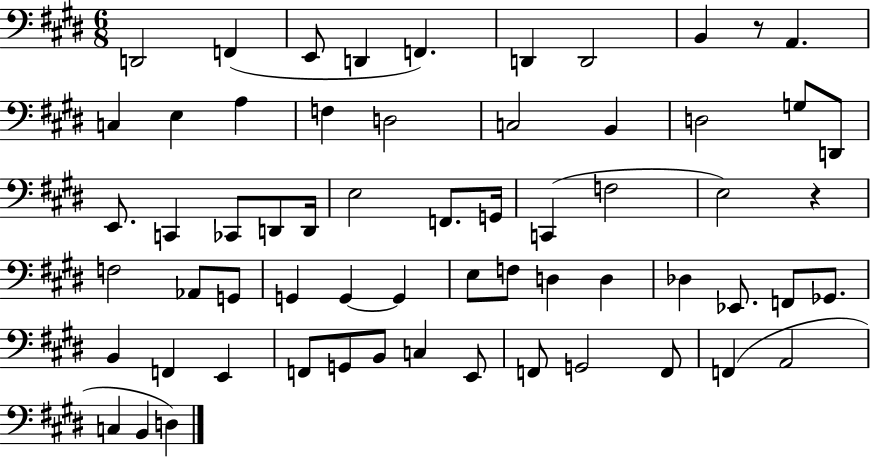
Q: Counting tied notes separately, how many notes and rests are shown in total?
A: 62